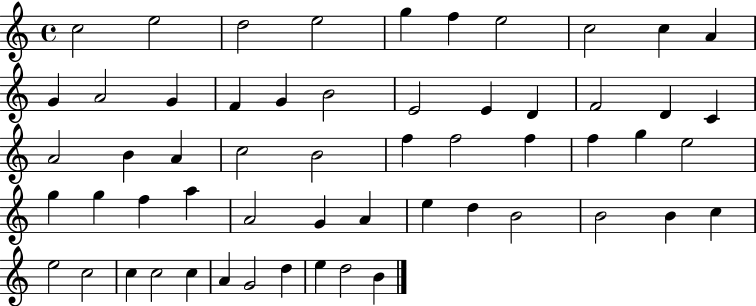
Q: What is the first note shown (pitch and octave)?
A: C5